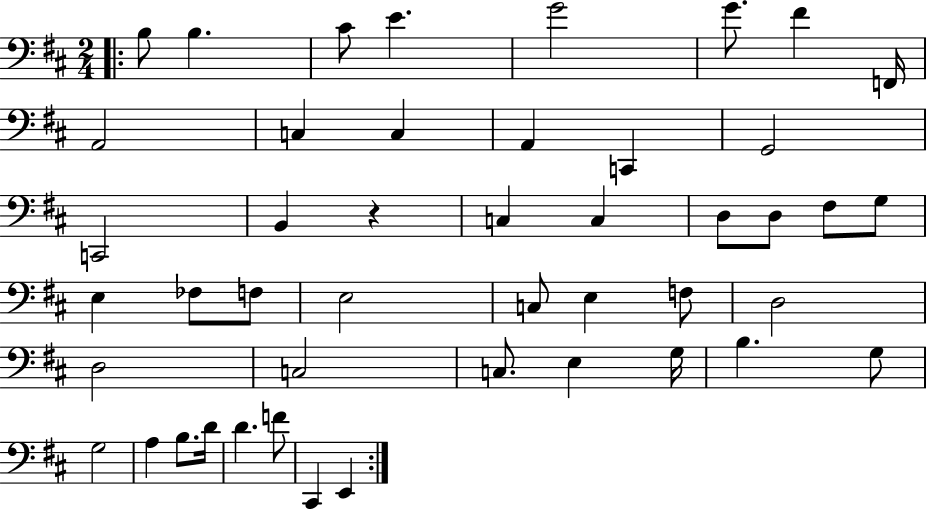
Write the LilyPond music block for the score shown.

{
  \clef bass
  \numericTimeSignature
  \time 2/4
  \key d \major
  \repeat volta 2 { \bar ".|:" b8 b4. | cis'8 e'4. | g'2 | g'8. fis'4 f,16 | \break a,2 | c4 c4 | a,4 c,4 | g,2 | \break c,2 | b,4 r4 | c4 c4 | d8 d8 fis8 g8 | \break e4 fes8 f8 | e2 | c8 e4 f8 | d2 | \break d2 | c2 | c8. e4 g16 | b4. g8 | \break g2 | a4 b8. d'16 | d'4. f'8 | cis,4 e,4 | \break }
}